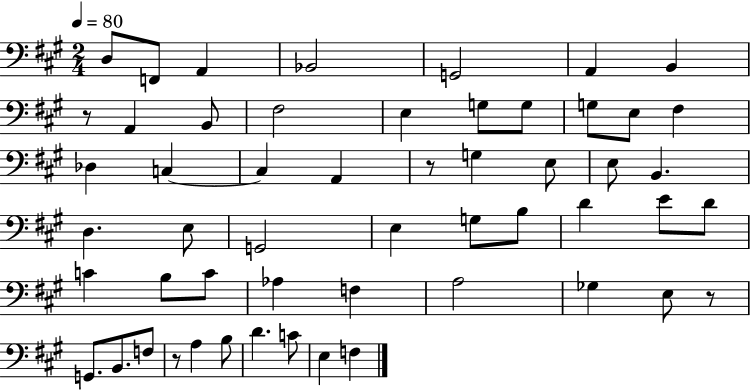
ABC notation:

X:1
T:
M:2/4
L:1/8
Q:1/4=80
K:A clef=bass
D, =F,, A,,2 | _B,,4 | =G,,4 | A,,2 B,,2 |
z A,,2 B,, | F,4 | E,2 =G, =G, | =G, E, F,2 |
_D,2 =C,2- | =C,2 A,,2 | z =G,2 E, | E, B,,3 |
D,3 E, | =G,,4 | E,2 =G, B, | D2 E D |
=C2 B, =C | _A,2 =F,2 | A,4 | _G,2 E, z |
=G,,3/2 B,,3/2 =F, | z A,2 B, | D3 =C | E,2 =F,2 |]